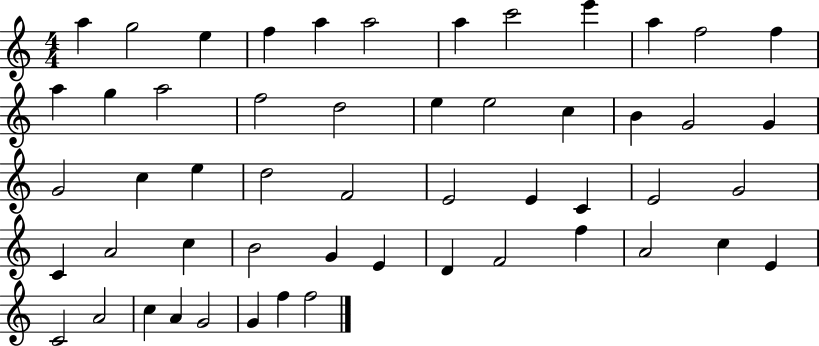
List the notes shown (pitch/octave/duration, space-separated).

A5/q G5/h E5/q F5/q A5/q A5/h A5/q C6/h E6/q A5/q F5/h F5/q A5/q G5/q A5/h F5/h D5/h E5/q E5/h C5/q B4/q G4/h G4/q G4/h C5/q E5/q D5/h F4/h E4/h E4/q C4/q E4/h G4/h C4/q A4/h C5/q B4/h G4/q E4/q D4/q F4/h F5/q A4/h C5/q E4/q C4/h A4/h C5/q A4/q G4/h G4/q F5/q F5/h